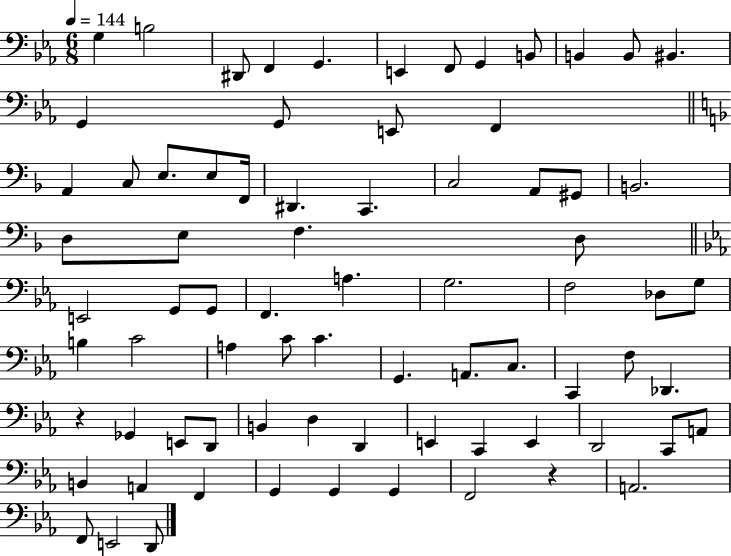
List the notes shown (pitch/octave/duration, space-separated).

G3/q B3/h D#2/e F2/q G2/q. E2/q F2/e G2/q B2/e B2/q B2/e B#2/q. G2/q G2/e E2/e F2/q A2/q C3/e E3/e. E3/e F2/s D#2/q. C2/q. C3/h A2/e G#2/e B2/h. D3/e E3/e F3/q. D3/e E2/h G2/e G2/e F2/q. A3/q. G3/h. F3/h Db3/e G3/e B3/q C4/h A3/q C4/e C4/q. G2/q. A2/e. C3/e. C2/q F3/e Db2/q. R/q Gb2/q E2/e D2/e B2/q D3/q D2/q E2/q C2/q E2/q D2/h C2/e A2/e B2/q A2/q F2/q G2/q G2/q G2/q F2/h R/q A2/h. F2/e E2/h D2/e